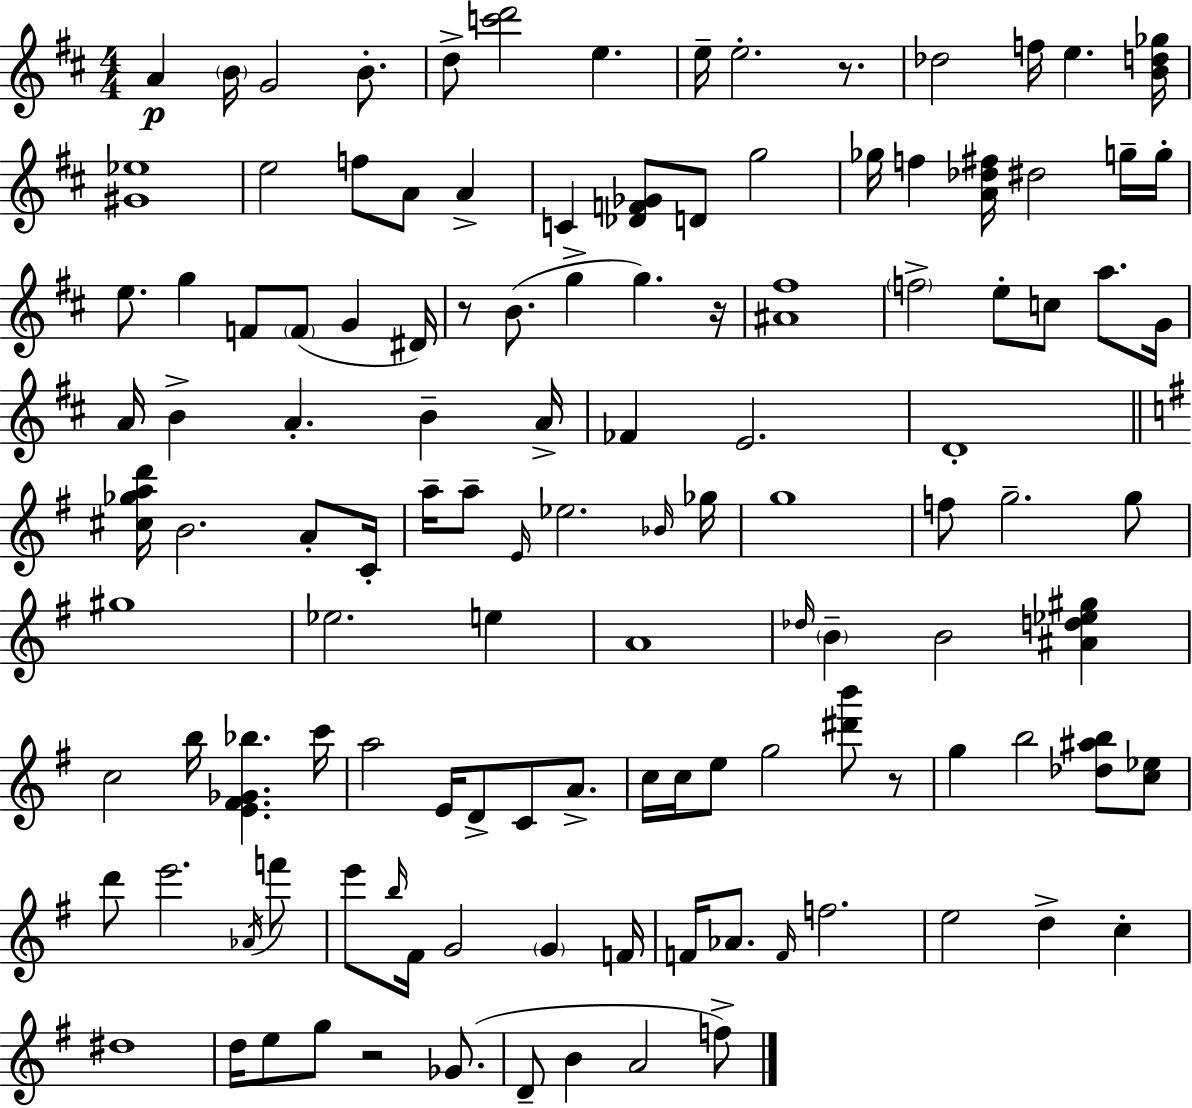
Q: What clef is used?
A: treble